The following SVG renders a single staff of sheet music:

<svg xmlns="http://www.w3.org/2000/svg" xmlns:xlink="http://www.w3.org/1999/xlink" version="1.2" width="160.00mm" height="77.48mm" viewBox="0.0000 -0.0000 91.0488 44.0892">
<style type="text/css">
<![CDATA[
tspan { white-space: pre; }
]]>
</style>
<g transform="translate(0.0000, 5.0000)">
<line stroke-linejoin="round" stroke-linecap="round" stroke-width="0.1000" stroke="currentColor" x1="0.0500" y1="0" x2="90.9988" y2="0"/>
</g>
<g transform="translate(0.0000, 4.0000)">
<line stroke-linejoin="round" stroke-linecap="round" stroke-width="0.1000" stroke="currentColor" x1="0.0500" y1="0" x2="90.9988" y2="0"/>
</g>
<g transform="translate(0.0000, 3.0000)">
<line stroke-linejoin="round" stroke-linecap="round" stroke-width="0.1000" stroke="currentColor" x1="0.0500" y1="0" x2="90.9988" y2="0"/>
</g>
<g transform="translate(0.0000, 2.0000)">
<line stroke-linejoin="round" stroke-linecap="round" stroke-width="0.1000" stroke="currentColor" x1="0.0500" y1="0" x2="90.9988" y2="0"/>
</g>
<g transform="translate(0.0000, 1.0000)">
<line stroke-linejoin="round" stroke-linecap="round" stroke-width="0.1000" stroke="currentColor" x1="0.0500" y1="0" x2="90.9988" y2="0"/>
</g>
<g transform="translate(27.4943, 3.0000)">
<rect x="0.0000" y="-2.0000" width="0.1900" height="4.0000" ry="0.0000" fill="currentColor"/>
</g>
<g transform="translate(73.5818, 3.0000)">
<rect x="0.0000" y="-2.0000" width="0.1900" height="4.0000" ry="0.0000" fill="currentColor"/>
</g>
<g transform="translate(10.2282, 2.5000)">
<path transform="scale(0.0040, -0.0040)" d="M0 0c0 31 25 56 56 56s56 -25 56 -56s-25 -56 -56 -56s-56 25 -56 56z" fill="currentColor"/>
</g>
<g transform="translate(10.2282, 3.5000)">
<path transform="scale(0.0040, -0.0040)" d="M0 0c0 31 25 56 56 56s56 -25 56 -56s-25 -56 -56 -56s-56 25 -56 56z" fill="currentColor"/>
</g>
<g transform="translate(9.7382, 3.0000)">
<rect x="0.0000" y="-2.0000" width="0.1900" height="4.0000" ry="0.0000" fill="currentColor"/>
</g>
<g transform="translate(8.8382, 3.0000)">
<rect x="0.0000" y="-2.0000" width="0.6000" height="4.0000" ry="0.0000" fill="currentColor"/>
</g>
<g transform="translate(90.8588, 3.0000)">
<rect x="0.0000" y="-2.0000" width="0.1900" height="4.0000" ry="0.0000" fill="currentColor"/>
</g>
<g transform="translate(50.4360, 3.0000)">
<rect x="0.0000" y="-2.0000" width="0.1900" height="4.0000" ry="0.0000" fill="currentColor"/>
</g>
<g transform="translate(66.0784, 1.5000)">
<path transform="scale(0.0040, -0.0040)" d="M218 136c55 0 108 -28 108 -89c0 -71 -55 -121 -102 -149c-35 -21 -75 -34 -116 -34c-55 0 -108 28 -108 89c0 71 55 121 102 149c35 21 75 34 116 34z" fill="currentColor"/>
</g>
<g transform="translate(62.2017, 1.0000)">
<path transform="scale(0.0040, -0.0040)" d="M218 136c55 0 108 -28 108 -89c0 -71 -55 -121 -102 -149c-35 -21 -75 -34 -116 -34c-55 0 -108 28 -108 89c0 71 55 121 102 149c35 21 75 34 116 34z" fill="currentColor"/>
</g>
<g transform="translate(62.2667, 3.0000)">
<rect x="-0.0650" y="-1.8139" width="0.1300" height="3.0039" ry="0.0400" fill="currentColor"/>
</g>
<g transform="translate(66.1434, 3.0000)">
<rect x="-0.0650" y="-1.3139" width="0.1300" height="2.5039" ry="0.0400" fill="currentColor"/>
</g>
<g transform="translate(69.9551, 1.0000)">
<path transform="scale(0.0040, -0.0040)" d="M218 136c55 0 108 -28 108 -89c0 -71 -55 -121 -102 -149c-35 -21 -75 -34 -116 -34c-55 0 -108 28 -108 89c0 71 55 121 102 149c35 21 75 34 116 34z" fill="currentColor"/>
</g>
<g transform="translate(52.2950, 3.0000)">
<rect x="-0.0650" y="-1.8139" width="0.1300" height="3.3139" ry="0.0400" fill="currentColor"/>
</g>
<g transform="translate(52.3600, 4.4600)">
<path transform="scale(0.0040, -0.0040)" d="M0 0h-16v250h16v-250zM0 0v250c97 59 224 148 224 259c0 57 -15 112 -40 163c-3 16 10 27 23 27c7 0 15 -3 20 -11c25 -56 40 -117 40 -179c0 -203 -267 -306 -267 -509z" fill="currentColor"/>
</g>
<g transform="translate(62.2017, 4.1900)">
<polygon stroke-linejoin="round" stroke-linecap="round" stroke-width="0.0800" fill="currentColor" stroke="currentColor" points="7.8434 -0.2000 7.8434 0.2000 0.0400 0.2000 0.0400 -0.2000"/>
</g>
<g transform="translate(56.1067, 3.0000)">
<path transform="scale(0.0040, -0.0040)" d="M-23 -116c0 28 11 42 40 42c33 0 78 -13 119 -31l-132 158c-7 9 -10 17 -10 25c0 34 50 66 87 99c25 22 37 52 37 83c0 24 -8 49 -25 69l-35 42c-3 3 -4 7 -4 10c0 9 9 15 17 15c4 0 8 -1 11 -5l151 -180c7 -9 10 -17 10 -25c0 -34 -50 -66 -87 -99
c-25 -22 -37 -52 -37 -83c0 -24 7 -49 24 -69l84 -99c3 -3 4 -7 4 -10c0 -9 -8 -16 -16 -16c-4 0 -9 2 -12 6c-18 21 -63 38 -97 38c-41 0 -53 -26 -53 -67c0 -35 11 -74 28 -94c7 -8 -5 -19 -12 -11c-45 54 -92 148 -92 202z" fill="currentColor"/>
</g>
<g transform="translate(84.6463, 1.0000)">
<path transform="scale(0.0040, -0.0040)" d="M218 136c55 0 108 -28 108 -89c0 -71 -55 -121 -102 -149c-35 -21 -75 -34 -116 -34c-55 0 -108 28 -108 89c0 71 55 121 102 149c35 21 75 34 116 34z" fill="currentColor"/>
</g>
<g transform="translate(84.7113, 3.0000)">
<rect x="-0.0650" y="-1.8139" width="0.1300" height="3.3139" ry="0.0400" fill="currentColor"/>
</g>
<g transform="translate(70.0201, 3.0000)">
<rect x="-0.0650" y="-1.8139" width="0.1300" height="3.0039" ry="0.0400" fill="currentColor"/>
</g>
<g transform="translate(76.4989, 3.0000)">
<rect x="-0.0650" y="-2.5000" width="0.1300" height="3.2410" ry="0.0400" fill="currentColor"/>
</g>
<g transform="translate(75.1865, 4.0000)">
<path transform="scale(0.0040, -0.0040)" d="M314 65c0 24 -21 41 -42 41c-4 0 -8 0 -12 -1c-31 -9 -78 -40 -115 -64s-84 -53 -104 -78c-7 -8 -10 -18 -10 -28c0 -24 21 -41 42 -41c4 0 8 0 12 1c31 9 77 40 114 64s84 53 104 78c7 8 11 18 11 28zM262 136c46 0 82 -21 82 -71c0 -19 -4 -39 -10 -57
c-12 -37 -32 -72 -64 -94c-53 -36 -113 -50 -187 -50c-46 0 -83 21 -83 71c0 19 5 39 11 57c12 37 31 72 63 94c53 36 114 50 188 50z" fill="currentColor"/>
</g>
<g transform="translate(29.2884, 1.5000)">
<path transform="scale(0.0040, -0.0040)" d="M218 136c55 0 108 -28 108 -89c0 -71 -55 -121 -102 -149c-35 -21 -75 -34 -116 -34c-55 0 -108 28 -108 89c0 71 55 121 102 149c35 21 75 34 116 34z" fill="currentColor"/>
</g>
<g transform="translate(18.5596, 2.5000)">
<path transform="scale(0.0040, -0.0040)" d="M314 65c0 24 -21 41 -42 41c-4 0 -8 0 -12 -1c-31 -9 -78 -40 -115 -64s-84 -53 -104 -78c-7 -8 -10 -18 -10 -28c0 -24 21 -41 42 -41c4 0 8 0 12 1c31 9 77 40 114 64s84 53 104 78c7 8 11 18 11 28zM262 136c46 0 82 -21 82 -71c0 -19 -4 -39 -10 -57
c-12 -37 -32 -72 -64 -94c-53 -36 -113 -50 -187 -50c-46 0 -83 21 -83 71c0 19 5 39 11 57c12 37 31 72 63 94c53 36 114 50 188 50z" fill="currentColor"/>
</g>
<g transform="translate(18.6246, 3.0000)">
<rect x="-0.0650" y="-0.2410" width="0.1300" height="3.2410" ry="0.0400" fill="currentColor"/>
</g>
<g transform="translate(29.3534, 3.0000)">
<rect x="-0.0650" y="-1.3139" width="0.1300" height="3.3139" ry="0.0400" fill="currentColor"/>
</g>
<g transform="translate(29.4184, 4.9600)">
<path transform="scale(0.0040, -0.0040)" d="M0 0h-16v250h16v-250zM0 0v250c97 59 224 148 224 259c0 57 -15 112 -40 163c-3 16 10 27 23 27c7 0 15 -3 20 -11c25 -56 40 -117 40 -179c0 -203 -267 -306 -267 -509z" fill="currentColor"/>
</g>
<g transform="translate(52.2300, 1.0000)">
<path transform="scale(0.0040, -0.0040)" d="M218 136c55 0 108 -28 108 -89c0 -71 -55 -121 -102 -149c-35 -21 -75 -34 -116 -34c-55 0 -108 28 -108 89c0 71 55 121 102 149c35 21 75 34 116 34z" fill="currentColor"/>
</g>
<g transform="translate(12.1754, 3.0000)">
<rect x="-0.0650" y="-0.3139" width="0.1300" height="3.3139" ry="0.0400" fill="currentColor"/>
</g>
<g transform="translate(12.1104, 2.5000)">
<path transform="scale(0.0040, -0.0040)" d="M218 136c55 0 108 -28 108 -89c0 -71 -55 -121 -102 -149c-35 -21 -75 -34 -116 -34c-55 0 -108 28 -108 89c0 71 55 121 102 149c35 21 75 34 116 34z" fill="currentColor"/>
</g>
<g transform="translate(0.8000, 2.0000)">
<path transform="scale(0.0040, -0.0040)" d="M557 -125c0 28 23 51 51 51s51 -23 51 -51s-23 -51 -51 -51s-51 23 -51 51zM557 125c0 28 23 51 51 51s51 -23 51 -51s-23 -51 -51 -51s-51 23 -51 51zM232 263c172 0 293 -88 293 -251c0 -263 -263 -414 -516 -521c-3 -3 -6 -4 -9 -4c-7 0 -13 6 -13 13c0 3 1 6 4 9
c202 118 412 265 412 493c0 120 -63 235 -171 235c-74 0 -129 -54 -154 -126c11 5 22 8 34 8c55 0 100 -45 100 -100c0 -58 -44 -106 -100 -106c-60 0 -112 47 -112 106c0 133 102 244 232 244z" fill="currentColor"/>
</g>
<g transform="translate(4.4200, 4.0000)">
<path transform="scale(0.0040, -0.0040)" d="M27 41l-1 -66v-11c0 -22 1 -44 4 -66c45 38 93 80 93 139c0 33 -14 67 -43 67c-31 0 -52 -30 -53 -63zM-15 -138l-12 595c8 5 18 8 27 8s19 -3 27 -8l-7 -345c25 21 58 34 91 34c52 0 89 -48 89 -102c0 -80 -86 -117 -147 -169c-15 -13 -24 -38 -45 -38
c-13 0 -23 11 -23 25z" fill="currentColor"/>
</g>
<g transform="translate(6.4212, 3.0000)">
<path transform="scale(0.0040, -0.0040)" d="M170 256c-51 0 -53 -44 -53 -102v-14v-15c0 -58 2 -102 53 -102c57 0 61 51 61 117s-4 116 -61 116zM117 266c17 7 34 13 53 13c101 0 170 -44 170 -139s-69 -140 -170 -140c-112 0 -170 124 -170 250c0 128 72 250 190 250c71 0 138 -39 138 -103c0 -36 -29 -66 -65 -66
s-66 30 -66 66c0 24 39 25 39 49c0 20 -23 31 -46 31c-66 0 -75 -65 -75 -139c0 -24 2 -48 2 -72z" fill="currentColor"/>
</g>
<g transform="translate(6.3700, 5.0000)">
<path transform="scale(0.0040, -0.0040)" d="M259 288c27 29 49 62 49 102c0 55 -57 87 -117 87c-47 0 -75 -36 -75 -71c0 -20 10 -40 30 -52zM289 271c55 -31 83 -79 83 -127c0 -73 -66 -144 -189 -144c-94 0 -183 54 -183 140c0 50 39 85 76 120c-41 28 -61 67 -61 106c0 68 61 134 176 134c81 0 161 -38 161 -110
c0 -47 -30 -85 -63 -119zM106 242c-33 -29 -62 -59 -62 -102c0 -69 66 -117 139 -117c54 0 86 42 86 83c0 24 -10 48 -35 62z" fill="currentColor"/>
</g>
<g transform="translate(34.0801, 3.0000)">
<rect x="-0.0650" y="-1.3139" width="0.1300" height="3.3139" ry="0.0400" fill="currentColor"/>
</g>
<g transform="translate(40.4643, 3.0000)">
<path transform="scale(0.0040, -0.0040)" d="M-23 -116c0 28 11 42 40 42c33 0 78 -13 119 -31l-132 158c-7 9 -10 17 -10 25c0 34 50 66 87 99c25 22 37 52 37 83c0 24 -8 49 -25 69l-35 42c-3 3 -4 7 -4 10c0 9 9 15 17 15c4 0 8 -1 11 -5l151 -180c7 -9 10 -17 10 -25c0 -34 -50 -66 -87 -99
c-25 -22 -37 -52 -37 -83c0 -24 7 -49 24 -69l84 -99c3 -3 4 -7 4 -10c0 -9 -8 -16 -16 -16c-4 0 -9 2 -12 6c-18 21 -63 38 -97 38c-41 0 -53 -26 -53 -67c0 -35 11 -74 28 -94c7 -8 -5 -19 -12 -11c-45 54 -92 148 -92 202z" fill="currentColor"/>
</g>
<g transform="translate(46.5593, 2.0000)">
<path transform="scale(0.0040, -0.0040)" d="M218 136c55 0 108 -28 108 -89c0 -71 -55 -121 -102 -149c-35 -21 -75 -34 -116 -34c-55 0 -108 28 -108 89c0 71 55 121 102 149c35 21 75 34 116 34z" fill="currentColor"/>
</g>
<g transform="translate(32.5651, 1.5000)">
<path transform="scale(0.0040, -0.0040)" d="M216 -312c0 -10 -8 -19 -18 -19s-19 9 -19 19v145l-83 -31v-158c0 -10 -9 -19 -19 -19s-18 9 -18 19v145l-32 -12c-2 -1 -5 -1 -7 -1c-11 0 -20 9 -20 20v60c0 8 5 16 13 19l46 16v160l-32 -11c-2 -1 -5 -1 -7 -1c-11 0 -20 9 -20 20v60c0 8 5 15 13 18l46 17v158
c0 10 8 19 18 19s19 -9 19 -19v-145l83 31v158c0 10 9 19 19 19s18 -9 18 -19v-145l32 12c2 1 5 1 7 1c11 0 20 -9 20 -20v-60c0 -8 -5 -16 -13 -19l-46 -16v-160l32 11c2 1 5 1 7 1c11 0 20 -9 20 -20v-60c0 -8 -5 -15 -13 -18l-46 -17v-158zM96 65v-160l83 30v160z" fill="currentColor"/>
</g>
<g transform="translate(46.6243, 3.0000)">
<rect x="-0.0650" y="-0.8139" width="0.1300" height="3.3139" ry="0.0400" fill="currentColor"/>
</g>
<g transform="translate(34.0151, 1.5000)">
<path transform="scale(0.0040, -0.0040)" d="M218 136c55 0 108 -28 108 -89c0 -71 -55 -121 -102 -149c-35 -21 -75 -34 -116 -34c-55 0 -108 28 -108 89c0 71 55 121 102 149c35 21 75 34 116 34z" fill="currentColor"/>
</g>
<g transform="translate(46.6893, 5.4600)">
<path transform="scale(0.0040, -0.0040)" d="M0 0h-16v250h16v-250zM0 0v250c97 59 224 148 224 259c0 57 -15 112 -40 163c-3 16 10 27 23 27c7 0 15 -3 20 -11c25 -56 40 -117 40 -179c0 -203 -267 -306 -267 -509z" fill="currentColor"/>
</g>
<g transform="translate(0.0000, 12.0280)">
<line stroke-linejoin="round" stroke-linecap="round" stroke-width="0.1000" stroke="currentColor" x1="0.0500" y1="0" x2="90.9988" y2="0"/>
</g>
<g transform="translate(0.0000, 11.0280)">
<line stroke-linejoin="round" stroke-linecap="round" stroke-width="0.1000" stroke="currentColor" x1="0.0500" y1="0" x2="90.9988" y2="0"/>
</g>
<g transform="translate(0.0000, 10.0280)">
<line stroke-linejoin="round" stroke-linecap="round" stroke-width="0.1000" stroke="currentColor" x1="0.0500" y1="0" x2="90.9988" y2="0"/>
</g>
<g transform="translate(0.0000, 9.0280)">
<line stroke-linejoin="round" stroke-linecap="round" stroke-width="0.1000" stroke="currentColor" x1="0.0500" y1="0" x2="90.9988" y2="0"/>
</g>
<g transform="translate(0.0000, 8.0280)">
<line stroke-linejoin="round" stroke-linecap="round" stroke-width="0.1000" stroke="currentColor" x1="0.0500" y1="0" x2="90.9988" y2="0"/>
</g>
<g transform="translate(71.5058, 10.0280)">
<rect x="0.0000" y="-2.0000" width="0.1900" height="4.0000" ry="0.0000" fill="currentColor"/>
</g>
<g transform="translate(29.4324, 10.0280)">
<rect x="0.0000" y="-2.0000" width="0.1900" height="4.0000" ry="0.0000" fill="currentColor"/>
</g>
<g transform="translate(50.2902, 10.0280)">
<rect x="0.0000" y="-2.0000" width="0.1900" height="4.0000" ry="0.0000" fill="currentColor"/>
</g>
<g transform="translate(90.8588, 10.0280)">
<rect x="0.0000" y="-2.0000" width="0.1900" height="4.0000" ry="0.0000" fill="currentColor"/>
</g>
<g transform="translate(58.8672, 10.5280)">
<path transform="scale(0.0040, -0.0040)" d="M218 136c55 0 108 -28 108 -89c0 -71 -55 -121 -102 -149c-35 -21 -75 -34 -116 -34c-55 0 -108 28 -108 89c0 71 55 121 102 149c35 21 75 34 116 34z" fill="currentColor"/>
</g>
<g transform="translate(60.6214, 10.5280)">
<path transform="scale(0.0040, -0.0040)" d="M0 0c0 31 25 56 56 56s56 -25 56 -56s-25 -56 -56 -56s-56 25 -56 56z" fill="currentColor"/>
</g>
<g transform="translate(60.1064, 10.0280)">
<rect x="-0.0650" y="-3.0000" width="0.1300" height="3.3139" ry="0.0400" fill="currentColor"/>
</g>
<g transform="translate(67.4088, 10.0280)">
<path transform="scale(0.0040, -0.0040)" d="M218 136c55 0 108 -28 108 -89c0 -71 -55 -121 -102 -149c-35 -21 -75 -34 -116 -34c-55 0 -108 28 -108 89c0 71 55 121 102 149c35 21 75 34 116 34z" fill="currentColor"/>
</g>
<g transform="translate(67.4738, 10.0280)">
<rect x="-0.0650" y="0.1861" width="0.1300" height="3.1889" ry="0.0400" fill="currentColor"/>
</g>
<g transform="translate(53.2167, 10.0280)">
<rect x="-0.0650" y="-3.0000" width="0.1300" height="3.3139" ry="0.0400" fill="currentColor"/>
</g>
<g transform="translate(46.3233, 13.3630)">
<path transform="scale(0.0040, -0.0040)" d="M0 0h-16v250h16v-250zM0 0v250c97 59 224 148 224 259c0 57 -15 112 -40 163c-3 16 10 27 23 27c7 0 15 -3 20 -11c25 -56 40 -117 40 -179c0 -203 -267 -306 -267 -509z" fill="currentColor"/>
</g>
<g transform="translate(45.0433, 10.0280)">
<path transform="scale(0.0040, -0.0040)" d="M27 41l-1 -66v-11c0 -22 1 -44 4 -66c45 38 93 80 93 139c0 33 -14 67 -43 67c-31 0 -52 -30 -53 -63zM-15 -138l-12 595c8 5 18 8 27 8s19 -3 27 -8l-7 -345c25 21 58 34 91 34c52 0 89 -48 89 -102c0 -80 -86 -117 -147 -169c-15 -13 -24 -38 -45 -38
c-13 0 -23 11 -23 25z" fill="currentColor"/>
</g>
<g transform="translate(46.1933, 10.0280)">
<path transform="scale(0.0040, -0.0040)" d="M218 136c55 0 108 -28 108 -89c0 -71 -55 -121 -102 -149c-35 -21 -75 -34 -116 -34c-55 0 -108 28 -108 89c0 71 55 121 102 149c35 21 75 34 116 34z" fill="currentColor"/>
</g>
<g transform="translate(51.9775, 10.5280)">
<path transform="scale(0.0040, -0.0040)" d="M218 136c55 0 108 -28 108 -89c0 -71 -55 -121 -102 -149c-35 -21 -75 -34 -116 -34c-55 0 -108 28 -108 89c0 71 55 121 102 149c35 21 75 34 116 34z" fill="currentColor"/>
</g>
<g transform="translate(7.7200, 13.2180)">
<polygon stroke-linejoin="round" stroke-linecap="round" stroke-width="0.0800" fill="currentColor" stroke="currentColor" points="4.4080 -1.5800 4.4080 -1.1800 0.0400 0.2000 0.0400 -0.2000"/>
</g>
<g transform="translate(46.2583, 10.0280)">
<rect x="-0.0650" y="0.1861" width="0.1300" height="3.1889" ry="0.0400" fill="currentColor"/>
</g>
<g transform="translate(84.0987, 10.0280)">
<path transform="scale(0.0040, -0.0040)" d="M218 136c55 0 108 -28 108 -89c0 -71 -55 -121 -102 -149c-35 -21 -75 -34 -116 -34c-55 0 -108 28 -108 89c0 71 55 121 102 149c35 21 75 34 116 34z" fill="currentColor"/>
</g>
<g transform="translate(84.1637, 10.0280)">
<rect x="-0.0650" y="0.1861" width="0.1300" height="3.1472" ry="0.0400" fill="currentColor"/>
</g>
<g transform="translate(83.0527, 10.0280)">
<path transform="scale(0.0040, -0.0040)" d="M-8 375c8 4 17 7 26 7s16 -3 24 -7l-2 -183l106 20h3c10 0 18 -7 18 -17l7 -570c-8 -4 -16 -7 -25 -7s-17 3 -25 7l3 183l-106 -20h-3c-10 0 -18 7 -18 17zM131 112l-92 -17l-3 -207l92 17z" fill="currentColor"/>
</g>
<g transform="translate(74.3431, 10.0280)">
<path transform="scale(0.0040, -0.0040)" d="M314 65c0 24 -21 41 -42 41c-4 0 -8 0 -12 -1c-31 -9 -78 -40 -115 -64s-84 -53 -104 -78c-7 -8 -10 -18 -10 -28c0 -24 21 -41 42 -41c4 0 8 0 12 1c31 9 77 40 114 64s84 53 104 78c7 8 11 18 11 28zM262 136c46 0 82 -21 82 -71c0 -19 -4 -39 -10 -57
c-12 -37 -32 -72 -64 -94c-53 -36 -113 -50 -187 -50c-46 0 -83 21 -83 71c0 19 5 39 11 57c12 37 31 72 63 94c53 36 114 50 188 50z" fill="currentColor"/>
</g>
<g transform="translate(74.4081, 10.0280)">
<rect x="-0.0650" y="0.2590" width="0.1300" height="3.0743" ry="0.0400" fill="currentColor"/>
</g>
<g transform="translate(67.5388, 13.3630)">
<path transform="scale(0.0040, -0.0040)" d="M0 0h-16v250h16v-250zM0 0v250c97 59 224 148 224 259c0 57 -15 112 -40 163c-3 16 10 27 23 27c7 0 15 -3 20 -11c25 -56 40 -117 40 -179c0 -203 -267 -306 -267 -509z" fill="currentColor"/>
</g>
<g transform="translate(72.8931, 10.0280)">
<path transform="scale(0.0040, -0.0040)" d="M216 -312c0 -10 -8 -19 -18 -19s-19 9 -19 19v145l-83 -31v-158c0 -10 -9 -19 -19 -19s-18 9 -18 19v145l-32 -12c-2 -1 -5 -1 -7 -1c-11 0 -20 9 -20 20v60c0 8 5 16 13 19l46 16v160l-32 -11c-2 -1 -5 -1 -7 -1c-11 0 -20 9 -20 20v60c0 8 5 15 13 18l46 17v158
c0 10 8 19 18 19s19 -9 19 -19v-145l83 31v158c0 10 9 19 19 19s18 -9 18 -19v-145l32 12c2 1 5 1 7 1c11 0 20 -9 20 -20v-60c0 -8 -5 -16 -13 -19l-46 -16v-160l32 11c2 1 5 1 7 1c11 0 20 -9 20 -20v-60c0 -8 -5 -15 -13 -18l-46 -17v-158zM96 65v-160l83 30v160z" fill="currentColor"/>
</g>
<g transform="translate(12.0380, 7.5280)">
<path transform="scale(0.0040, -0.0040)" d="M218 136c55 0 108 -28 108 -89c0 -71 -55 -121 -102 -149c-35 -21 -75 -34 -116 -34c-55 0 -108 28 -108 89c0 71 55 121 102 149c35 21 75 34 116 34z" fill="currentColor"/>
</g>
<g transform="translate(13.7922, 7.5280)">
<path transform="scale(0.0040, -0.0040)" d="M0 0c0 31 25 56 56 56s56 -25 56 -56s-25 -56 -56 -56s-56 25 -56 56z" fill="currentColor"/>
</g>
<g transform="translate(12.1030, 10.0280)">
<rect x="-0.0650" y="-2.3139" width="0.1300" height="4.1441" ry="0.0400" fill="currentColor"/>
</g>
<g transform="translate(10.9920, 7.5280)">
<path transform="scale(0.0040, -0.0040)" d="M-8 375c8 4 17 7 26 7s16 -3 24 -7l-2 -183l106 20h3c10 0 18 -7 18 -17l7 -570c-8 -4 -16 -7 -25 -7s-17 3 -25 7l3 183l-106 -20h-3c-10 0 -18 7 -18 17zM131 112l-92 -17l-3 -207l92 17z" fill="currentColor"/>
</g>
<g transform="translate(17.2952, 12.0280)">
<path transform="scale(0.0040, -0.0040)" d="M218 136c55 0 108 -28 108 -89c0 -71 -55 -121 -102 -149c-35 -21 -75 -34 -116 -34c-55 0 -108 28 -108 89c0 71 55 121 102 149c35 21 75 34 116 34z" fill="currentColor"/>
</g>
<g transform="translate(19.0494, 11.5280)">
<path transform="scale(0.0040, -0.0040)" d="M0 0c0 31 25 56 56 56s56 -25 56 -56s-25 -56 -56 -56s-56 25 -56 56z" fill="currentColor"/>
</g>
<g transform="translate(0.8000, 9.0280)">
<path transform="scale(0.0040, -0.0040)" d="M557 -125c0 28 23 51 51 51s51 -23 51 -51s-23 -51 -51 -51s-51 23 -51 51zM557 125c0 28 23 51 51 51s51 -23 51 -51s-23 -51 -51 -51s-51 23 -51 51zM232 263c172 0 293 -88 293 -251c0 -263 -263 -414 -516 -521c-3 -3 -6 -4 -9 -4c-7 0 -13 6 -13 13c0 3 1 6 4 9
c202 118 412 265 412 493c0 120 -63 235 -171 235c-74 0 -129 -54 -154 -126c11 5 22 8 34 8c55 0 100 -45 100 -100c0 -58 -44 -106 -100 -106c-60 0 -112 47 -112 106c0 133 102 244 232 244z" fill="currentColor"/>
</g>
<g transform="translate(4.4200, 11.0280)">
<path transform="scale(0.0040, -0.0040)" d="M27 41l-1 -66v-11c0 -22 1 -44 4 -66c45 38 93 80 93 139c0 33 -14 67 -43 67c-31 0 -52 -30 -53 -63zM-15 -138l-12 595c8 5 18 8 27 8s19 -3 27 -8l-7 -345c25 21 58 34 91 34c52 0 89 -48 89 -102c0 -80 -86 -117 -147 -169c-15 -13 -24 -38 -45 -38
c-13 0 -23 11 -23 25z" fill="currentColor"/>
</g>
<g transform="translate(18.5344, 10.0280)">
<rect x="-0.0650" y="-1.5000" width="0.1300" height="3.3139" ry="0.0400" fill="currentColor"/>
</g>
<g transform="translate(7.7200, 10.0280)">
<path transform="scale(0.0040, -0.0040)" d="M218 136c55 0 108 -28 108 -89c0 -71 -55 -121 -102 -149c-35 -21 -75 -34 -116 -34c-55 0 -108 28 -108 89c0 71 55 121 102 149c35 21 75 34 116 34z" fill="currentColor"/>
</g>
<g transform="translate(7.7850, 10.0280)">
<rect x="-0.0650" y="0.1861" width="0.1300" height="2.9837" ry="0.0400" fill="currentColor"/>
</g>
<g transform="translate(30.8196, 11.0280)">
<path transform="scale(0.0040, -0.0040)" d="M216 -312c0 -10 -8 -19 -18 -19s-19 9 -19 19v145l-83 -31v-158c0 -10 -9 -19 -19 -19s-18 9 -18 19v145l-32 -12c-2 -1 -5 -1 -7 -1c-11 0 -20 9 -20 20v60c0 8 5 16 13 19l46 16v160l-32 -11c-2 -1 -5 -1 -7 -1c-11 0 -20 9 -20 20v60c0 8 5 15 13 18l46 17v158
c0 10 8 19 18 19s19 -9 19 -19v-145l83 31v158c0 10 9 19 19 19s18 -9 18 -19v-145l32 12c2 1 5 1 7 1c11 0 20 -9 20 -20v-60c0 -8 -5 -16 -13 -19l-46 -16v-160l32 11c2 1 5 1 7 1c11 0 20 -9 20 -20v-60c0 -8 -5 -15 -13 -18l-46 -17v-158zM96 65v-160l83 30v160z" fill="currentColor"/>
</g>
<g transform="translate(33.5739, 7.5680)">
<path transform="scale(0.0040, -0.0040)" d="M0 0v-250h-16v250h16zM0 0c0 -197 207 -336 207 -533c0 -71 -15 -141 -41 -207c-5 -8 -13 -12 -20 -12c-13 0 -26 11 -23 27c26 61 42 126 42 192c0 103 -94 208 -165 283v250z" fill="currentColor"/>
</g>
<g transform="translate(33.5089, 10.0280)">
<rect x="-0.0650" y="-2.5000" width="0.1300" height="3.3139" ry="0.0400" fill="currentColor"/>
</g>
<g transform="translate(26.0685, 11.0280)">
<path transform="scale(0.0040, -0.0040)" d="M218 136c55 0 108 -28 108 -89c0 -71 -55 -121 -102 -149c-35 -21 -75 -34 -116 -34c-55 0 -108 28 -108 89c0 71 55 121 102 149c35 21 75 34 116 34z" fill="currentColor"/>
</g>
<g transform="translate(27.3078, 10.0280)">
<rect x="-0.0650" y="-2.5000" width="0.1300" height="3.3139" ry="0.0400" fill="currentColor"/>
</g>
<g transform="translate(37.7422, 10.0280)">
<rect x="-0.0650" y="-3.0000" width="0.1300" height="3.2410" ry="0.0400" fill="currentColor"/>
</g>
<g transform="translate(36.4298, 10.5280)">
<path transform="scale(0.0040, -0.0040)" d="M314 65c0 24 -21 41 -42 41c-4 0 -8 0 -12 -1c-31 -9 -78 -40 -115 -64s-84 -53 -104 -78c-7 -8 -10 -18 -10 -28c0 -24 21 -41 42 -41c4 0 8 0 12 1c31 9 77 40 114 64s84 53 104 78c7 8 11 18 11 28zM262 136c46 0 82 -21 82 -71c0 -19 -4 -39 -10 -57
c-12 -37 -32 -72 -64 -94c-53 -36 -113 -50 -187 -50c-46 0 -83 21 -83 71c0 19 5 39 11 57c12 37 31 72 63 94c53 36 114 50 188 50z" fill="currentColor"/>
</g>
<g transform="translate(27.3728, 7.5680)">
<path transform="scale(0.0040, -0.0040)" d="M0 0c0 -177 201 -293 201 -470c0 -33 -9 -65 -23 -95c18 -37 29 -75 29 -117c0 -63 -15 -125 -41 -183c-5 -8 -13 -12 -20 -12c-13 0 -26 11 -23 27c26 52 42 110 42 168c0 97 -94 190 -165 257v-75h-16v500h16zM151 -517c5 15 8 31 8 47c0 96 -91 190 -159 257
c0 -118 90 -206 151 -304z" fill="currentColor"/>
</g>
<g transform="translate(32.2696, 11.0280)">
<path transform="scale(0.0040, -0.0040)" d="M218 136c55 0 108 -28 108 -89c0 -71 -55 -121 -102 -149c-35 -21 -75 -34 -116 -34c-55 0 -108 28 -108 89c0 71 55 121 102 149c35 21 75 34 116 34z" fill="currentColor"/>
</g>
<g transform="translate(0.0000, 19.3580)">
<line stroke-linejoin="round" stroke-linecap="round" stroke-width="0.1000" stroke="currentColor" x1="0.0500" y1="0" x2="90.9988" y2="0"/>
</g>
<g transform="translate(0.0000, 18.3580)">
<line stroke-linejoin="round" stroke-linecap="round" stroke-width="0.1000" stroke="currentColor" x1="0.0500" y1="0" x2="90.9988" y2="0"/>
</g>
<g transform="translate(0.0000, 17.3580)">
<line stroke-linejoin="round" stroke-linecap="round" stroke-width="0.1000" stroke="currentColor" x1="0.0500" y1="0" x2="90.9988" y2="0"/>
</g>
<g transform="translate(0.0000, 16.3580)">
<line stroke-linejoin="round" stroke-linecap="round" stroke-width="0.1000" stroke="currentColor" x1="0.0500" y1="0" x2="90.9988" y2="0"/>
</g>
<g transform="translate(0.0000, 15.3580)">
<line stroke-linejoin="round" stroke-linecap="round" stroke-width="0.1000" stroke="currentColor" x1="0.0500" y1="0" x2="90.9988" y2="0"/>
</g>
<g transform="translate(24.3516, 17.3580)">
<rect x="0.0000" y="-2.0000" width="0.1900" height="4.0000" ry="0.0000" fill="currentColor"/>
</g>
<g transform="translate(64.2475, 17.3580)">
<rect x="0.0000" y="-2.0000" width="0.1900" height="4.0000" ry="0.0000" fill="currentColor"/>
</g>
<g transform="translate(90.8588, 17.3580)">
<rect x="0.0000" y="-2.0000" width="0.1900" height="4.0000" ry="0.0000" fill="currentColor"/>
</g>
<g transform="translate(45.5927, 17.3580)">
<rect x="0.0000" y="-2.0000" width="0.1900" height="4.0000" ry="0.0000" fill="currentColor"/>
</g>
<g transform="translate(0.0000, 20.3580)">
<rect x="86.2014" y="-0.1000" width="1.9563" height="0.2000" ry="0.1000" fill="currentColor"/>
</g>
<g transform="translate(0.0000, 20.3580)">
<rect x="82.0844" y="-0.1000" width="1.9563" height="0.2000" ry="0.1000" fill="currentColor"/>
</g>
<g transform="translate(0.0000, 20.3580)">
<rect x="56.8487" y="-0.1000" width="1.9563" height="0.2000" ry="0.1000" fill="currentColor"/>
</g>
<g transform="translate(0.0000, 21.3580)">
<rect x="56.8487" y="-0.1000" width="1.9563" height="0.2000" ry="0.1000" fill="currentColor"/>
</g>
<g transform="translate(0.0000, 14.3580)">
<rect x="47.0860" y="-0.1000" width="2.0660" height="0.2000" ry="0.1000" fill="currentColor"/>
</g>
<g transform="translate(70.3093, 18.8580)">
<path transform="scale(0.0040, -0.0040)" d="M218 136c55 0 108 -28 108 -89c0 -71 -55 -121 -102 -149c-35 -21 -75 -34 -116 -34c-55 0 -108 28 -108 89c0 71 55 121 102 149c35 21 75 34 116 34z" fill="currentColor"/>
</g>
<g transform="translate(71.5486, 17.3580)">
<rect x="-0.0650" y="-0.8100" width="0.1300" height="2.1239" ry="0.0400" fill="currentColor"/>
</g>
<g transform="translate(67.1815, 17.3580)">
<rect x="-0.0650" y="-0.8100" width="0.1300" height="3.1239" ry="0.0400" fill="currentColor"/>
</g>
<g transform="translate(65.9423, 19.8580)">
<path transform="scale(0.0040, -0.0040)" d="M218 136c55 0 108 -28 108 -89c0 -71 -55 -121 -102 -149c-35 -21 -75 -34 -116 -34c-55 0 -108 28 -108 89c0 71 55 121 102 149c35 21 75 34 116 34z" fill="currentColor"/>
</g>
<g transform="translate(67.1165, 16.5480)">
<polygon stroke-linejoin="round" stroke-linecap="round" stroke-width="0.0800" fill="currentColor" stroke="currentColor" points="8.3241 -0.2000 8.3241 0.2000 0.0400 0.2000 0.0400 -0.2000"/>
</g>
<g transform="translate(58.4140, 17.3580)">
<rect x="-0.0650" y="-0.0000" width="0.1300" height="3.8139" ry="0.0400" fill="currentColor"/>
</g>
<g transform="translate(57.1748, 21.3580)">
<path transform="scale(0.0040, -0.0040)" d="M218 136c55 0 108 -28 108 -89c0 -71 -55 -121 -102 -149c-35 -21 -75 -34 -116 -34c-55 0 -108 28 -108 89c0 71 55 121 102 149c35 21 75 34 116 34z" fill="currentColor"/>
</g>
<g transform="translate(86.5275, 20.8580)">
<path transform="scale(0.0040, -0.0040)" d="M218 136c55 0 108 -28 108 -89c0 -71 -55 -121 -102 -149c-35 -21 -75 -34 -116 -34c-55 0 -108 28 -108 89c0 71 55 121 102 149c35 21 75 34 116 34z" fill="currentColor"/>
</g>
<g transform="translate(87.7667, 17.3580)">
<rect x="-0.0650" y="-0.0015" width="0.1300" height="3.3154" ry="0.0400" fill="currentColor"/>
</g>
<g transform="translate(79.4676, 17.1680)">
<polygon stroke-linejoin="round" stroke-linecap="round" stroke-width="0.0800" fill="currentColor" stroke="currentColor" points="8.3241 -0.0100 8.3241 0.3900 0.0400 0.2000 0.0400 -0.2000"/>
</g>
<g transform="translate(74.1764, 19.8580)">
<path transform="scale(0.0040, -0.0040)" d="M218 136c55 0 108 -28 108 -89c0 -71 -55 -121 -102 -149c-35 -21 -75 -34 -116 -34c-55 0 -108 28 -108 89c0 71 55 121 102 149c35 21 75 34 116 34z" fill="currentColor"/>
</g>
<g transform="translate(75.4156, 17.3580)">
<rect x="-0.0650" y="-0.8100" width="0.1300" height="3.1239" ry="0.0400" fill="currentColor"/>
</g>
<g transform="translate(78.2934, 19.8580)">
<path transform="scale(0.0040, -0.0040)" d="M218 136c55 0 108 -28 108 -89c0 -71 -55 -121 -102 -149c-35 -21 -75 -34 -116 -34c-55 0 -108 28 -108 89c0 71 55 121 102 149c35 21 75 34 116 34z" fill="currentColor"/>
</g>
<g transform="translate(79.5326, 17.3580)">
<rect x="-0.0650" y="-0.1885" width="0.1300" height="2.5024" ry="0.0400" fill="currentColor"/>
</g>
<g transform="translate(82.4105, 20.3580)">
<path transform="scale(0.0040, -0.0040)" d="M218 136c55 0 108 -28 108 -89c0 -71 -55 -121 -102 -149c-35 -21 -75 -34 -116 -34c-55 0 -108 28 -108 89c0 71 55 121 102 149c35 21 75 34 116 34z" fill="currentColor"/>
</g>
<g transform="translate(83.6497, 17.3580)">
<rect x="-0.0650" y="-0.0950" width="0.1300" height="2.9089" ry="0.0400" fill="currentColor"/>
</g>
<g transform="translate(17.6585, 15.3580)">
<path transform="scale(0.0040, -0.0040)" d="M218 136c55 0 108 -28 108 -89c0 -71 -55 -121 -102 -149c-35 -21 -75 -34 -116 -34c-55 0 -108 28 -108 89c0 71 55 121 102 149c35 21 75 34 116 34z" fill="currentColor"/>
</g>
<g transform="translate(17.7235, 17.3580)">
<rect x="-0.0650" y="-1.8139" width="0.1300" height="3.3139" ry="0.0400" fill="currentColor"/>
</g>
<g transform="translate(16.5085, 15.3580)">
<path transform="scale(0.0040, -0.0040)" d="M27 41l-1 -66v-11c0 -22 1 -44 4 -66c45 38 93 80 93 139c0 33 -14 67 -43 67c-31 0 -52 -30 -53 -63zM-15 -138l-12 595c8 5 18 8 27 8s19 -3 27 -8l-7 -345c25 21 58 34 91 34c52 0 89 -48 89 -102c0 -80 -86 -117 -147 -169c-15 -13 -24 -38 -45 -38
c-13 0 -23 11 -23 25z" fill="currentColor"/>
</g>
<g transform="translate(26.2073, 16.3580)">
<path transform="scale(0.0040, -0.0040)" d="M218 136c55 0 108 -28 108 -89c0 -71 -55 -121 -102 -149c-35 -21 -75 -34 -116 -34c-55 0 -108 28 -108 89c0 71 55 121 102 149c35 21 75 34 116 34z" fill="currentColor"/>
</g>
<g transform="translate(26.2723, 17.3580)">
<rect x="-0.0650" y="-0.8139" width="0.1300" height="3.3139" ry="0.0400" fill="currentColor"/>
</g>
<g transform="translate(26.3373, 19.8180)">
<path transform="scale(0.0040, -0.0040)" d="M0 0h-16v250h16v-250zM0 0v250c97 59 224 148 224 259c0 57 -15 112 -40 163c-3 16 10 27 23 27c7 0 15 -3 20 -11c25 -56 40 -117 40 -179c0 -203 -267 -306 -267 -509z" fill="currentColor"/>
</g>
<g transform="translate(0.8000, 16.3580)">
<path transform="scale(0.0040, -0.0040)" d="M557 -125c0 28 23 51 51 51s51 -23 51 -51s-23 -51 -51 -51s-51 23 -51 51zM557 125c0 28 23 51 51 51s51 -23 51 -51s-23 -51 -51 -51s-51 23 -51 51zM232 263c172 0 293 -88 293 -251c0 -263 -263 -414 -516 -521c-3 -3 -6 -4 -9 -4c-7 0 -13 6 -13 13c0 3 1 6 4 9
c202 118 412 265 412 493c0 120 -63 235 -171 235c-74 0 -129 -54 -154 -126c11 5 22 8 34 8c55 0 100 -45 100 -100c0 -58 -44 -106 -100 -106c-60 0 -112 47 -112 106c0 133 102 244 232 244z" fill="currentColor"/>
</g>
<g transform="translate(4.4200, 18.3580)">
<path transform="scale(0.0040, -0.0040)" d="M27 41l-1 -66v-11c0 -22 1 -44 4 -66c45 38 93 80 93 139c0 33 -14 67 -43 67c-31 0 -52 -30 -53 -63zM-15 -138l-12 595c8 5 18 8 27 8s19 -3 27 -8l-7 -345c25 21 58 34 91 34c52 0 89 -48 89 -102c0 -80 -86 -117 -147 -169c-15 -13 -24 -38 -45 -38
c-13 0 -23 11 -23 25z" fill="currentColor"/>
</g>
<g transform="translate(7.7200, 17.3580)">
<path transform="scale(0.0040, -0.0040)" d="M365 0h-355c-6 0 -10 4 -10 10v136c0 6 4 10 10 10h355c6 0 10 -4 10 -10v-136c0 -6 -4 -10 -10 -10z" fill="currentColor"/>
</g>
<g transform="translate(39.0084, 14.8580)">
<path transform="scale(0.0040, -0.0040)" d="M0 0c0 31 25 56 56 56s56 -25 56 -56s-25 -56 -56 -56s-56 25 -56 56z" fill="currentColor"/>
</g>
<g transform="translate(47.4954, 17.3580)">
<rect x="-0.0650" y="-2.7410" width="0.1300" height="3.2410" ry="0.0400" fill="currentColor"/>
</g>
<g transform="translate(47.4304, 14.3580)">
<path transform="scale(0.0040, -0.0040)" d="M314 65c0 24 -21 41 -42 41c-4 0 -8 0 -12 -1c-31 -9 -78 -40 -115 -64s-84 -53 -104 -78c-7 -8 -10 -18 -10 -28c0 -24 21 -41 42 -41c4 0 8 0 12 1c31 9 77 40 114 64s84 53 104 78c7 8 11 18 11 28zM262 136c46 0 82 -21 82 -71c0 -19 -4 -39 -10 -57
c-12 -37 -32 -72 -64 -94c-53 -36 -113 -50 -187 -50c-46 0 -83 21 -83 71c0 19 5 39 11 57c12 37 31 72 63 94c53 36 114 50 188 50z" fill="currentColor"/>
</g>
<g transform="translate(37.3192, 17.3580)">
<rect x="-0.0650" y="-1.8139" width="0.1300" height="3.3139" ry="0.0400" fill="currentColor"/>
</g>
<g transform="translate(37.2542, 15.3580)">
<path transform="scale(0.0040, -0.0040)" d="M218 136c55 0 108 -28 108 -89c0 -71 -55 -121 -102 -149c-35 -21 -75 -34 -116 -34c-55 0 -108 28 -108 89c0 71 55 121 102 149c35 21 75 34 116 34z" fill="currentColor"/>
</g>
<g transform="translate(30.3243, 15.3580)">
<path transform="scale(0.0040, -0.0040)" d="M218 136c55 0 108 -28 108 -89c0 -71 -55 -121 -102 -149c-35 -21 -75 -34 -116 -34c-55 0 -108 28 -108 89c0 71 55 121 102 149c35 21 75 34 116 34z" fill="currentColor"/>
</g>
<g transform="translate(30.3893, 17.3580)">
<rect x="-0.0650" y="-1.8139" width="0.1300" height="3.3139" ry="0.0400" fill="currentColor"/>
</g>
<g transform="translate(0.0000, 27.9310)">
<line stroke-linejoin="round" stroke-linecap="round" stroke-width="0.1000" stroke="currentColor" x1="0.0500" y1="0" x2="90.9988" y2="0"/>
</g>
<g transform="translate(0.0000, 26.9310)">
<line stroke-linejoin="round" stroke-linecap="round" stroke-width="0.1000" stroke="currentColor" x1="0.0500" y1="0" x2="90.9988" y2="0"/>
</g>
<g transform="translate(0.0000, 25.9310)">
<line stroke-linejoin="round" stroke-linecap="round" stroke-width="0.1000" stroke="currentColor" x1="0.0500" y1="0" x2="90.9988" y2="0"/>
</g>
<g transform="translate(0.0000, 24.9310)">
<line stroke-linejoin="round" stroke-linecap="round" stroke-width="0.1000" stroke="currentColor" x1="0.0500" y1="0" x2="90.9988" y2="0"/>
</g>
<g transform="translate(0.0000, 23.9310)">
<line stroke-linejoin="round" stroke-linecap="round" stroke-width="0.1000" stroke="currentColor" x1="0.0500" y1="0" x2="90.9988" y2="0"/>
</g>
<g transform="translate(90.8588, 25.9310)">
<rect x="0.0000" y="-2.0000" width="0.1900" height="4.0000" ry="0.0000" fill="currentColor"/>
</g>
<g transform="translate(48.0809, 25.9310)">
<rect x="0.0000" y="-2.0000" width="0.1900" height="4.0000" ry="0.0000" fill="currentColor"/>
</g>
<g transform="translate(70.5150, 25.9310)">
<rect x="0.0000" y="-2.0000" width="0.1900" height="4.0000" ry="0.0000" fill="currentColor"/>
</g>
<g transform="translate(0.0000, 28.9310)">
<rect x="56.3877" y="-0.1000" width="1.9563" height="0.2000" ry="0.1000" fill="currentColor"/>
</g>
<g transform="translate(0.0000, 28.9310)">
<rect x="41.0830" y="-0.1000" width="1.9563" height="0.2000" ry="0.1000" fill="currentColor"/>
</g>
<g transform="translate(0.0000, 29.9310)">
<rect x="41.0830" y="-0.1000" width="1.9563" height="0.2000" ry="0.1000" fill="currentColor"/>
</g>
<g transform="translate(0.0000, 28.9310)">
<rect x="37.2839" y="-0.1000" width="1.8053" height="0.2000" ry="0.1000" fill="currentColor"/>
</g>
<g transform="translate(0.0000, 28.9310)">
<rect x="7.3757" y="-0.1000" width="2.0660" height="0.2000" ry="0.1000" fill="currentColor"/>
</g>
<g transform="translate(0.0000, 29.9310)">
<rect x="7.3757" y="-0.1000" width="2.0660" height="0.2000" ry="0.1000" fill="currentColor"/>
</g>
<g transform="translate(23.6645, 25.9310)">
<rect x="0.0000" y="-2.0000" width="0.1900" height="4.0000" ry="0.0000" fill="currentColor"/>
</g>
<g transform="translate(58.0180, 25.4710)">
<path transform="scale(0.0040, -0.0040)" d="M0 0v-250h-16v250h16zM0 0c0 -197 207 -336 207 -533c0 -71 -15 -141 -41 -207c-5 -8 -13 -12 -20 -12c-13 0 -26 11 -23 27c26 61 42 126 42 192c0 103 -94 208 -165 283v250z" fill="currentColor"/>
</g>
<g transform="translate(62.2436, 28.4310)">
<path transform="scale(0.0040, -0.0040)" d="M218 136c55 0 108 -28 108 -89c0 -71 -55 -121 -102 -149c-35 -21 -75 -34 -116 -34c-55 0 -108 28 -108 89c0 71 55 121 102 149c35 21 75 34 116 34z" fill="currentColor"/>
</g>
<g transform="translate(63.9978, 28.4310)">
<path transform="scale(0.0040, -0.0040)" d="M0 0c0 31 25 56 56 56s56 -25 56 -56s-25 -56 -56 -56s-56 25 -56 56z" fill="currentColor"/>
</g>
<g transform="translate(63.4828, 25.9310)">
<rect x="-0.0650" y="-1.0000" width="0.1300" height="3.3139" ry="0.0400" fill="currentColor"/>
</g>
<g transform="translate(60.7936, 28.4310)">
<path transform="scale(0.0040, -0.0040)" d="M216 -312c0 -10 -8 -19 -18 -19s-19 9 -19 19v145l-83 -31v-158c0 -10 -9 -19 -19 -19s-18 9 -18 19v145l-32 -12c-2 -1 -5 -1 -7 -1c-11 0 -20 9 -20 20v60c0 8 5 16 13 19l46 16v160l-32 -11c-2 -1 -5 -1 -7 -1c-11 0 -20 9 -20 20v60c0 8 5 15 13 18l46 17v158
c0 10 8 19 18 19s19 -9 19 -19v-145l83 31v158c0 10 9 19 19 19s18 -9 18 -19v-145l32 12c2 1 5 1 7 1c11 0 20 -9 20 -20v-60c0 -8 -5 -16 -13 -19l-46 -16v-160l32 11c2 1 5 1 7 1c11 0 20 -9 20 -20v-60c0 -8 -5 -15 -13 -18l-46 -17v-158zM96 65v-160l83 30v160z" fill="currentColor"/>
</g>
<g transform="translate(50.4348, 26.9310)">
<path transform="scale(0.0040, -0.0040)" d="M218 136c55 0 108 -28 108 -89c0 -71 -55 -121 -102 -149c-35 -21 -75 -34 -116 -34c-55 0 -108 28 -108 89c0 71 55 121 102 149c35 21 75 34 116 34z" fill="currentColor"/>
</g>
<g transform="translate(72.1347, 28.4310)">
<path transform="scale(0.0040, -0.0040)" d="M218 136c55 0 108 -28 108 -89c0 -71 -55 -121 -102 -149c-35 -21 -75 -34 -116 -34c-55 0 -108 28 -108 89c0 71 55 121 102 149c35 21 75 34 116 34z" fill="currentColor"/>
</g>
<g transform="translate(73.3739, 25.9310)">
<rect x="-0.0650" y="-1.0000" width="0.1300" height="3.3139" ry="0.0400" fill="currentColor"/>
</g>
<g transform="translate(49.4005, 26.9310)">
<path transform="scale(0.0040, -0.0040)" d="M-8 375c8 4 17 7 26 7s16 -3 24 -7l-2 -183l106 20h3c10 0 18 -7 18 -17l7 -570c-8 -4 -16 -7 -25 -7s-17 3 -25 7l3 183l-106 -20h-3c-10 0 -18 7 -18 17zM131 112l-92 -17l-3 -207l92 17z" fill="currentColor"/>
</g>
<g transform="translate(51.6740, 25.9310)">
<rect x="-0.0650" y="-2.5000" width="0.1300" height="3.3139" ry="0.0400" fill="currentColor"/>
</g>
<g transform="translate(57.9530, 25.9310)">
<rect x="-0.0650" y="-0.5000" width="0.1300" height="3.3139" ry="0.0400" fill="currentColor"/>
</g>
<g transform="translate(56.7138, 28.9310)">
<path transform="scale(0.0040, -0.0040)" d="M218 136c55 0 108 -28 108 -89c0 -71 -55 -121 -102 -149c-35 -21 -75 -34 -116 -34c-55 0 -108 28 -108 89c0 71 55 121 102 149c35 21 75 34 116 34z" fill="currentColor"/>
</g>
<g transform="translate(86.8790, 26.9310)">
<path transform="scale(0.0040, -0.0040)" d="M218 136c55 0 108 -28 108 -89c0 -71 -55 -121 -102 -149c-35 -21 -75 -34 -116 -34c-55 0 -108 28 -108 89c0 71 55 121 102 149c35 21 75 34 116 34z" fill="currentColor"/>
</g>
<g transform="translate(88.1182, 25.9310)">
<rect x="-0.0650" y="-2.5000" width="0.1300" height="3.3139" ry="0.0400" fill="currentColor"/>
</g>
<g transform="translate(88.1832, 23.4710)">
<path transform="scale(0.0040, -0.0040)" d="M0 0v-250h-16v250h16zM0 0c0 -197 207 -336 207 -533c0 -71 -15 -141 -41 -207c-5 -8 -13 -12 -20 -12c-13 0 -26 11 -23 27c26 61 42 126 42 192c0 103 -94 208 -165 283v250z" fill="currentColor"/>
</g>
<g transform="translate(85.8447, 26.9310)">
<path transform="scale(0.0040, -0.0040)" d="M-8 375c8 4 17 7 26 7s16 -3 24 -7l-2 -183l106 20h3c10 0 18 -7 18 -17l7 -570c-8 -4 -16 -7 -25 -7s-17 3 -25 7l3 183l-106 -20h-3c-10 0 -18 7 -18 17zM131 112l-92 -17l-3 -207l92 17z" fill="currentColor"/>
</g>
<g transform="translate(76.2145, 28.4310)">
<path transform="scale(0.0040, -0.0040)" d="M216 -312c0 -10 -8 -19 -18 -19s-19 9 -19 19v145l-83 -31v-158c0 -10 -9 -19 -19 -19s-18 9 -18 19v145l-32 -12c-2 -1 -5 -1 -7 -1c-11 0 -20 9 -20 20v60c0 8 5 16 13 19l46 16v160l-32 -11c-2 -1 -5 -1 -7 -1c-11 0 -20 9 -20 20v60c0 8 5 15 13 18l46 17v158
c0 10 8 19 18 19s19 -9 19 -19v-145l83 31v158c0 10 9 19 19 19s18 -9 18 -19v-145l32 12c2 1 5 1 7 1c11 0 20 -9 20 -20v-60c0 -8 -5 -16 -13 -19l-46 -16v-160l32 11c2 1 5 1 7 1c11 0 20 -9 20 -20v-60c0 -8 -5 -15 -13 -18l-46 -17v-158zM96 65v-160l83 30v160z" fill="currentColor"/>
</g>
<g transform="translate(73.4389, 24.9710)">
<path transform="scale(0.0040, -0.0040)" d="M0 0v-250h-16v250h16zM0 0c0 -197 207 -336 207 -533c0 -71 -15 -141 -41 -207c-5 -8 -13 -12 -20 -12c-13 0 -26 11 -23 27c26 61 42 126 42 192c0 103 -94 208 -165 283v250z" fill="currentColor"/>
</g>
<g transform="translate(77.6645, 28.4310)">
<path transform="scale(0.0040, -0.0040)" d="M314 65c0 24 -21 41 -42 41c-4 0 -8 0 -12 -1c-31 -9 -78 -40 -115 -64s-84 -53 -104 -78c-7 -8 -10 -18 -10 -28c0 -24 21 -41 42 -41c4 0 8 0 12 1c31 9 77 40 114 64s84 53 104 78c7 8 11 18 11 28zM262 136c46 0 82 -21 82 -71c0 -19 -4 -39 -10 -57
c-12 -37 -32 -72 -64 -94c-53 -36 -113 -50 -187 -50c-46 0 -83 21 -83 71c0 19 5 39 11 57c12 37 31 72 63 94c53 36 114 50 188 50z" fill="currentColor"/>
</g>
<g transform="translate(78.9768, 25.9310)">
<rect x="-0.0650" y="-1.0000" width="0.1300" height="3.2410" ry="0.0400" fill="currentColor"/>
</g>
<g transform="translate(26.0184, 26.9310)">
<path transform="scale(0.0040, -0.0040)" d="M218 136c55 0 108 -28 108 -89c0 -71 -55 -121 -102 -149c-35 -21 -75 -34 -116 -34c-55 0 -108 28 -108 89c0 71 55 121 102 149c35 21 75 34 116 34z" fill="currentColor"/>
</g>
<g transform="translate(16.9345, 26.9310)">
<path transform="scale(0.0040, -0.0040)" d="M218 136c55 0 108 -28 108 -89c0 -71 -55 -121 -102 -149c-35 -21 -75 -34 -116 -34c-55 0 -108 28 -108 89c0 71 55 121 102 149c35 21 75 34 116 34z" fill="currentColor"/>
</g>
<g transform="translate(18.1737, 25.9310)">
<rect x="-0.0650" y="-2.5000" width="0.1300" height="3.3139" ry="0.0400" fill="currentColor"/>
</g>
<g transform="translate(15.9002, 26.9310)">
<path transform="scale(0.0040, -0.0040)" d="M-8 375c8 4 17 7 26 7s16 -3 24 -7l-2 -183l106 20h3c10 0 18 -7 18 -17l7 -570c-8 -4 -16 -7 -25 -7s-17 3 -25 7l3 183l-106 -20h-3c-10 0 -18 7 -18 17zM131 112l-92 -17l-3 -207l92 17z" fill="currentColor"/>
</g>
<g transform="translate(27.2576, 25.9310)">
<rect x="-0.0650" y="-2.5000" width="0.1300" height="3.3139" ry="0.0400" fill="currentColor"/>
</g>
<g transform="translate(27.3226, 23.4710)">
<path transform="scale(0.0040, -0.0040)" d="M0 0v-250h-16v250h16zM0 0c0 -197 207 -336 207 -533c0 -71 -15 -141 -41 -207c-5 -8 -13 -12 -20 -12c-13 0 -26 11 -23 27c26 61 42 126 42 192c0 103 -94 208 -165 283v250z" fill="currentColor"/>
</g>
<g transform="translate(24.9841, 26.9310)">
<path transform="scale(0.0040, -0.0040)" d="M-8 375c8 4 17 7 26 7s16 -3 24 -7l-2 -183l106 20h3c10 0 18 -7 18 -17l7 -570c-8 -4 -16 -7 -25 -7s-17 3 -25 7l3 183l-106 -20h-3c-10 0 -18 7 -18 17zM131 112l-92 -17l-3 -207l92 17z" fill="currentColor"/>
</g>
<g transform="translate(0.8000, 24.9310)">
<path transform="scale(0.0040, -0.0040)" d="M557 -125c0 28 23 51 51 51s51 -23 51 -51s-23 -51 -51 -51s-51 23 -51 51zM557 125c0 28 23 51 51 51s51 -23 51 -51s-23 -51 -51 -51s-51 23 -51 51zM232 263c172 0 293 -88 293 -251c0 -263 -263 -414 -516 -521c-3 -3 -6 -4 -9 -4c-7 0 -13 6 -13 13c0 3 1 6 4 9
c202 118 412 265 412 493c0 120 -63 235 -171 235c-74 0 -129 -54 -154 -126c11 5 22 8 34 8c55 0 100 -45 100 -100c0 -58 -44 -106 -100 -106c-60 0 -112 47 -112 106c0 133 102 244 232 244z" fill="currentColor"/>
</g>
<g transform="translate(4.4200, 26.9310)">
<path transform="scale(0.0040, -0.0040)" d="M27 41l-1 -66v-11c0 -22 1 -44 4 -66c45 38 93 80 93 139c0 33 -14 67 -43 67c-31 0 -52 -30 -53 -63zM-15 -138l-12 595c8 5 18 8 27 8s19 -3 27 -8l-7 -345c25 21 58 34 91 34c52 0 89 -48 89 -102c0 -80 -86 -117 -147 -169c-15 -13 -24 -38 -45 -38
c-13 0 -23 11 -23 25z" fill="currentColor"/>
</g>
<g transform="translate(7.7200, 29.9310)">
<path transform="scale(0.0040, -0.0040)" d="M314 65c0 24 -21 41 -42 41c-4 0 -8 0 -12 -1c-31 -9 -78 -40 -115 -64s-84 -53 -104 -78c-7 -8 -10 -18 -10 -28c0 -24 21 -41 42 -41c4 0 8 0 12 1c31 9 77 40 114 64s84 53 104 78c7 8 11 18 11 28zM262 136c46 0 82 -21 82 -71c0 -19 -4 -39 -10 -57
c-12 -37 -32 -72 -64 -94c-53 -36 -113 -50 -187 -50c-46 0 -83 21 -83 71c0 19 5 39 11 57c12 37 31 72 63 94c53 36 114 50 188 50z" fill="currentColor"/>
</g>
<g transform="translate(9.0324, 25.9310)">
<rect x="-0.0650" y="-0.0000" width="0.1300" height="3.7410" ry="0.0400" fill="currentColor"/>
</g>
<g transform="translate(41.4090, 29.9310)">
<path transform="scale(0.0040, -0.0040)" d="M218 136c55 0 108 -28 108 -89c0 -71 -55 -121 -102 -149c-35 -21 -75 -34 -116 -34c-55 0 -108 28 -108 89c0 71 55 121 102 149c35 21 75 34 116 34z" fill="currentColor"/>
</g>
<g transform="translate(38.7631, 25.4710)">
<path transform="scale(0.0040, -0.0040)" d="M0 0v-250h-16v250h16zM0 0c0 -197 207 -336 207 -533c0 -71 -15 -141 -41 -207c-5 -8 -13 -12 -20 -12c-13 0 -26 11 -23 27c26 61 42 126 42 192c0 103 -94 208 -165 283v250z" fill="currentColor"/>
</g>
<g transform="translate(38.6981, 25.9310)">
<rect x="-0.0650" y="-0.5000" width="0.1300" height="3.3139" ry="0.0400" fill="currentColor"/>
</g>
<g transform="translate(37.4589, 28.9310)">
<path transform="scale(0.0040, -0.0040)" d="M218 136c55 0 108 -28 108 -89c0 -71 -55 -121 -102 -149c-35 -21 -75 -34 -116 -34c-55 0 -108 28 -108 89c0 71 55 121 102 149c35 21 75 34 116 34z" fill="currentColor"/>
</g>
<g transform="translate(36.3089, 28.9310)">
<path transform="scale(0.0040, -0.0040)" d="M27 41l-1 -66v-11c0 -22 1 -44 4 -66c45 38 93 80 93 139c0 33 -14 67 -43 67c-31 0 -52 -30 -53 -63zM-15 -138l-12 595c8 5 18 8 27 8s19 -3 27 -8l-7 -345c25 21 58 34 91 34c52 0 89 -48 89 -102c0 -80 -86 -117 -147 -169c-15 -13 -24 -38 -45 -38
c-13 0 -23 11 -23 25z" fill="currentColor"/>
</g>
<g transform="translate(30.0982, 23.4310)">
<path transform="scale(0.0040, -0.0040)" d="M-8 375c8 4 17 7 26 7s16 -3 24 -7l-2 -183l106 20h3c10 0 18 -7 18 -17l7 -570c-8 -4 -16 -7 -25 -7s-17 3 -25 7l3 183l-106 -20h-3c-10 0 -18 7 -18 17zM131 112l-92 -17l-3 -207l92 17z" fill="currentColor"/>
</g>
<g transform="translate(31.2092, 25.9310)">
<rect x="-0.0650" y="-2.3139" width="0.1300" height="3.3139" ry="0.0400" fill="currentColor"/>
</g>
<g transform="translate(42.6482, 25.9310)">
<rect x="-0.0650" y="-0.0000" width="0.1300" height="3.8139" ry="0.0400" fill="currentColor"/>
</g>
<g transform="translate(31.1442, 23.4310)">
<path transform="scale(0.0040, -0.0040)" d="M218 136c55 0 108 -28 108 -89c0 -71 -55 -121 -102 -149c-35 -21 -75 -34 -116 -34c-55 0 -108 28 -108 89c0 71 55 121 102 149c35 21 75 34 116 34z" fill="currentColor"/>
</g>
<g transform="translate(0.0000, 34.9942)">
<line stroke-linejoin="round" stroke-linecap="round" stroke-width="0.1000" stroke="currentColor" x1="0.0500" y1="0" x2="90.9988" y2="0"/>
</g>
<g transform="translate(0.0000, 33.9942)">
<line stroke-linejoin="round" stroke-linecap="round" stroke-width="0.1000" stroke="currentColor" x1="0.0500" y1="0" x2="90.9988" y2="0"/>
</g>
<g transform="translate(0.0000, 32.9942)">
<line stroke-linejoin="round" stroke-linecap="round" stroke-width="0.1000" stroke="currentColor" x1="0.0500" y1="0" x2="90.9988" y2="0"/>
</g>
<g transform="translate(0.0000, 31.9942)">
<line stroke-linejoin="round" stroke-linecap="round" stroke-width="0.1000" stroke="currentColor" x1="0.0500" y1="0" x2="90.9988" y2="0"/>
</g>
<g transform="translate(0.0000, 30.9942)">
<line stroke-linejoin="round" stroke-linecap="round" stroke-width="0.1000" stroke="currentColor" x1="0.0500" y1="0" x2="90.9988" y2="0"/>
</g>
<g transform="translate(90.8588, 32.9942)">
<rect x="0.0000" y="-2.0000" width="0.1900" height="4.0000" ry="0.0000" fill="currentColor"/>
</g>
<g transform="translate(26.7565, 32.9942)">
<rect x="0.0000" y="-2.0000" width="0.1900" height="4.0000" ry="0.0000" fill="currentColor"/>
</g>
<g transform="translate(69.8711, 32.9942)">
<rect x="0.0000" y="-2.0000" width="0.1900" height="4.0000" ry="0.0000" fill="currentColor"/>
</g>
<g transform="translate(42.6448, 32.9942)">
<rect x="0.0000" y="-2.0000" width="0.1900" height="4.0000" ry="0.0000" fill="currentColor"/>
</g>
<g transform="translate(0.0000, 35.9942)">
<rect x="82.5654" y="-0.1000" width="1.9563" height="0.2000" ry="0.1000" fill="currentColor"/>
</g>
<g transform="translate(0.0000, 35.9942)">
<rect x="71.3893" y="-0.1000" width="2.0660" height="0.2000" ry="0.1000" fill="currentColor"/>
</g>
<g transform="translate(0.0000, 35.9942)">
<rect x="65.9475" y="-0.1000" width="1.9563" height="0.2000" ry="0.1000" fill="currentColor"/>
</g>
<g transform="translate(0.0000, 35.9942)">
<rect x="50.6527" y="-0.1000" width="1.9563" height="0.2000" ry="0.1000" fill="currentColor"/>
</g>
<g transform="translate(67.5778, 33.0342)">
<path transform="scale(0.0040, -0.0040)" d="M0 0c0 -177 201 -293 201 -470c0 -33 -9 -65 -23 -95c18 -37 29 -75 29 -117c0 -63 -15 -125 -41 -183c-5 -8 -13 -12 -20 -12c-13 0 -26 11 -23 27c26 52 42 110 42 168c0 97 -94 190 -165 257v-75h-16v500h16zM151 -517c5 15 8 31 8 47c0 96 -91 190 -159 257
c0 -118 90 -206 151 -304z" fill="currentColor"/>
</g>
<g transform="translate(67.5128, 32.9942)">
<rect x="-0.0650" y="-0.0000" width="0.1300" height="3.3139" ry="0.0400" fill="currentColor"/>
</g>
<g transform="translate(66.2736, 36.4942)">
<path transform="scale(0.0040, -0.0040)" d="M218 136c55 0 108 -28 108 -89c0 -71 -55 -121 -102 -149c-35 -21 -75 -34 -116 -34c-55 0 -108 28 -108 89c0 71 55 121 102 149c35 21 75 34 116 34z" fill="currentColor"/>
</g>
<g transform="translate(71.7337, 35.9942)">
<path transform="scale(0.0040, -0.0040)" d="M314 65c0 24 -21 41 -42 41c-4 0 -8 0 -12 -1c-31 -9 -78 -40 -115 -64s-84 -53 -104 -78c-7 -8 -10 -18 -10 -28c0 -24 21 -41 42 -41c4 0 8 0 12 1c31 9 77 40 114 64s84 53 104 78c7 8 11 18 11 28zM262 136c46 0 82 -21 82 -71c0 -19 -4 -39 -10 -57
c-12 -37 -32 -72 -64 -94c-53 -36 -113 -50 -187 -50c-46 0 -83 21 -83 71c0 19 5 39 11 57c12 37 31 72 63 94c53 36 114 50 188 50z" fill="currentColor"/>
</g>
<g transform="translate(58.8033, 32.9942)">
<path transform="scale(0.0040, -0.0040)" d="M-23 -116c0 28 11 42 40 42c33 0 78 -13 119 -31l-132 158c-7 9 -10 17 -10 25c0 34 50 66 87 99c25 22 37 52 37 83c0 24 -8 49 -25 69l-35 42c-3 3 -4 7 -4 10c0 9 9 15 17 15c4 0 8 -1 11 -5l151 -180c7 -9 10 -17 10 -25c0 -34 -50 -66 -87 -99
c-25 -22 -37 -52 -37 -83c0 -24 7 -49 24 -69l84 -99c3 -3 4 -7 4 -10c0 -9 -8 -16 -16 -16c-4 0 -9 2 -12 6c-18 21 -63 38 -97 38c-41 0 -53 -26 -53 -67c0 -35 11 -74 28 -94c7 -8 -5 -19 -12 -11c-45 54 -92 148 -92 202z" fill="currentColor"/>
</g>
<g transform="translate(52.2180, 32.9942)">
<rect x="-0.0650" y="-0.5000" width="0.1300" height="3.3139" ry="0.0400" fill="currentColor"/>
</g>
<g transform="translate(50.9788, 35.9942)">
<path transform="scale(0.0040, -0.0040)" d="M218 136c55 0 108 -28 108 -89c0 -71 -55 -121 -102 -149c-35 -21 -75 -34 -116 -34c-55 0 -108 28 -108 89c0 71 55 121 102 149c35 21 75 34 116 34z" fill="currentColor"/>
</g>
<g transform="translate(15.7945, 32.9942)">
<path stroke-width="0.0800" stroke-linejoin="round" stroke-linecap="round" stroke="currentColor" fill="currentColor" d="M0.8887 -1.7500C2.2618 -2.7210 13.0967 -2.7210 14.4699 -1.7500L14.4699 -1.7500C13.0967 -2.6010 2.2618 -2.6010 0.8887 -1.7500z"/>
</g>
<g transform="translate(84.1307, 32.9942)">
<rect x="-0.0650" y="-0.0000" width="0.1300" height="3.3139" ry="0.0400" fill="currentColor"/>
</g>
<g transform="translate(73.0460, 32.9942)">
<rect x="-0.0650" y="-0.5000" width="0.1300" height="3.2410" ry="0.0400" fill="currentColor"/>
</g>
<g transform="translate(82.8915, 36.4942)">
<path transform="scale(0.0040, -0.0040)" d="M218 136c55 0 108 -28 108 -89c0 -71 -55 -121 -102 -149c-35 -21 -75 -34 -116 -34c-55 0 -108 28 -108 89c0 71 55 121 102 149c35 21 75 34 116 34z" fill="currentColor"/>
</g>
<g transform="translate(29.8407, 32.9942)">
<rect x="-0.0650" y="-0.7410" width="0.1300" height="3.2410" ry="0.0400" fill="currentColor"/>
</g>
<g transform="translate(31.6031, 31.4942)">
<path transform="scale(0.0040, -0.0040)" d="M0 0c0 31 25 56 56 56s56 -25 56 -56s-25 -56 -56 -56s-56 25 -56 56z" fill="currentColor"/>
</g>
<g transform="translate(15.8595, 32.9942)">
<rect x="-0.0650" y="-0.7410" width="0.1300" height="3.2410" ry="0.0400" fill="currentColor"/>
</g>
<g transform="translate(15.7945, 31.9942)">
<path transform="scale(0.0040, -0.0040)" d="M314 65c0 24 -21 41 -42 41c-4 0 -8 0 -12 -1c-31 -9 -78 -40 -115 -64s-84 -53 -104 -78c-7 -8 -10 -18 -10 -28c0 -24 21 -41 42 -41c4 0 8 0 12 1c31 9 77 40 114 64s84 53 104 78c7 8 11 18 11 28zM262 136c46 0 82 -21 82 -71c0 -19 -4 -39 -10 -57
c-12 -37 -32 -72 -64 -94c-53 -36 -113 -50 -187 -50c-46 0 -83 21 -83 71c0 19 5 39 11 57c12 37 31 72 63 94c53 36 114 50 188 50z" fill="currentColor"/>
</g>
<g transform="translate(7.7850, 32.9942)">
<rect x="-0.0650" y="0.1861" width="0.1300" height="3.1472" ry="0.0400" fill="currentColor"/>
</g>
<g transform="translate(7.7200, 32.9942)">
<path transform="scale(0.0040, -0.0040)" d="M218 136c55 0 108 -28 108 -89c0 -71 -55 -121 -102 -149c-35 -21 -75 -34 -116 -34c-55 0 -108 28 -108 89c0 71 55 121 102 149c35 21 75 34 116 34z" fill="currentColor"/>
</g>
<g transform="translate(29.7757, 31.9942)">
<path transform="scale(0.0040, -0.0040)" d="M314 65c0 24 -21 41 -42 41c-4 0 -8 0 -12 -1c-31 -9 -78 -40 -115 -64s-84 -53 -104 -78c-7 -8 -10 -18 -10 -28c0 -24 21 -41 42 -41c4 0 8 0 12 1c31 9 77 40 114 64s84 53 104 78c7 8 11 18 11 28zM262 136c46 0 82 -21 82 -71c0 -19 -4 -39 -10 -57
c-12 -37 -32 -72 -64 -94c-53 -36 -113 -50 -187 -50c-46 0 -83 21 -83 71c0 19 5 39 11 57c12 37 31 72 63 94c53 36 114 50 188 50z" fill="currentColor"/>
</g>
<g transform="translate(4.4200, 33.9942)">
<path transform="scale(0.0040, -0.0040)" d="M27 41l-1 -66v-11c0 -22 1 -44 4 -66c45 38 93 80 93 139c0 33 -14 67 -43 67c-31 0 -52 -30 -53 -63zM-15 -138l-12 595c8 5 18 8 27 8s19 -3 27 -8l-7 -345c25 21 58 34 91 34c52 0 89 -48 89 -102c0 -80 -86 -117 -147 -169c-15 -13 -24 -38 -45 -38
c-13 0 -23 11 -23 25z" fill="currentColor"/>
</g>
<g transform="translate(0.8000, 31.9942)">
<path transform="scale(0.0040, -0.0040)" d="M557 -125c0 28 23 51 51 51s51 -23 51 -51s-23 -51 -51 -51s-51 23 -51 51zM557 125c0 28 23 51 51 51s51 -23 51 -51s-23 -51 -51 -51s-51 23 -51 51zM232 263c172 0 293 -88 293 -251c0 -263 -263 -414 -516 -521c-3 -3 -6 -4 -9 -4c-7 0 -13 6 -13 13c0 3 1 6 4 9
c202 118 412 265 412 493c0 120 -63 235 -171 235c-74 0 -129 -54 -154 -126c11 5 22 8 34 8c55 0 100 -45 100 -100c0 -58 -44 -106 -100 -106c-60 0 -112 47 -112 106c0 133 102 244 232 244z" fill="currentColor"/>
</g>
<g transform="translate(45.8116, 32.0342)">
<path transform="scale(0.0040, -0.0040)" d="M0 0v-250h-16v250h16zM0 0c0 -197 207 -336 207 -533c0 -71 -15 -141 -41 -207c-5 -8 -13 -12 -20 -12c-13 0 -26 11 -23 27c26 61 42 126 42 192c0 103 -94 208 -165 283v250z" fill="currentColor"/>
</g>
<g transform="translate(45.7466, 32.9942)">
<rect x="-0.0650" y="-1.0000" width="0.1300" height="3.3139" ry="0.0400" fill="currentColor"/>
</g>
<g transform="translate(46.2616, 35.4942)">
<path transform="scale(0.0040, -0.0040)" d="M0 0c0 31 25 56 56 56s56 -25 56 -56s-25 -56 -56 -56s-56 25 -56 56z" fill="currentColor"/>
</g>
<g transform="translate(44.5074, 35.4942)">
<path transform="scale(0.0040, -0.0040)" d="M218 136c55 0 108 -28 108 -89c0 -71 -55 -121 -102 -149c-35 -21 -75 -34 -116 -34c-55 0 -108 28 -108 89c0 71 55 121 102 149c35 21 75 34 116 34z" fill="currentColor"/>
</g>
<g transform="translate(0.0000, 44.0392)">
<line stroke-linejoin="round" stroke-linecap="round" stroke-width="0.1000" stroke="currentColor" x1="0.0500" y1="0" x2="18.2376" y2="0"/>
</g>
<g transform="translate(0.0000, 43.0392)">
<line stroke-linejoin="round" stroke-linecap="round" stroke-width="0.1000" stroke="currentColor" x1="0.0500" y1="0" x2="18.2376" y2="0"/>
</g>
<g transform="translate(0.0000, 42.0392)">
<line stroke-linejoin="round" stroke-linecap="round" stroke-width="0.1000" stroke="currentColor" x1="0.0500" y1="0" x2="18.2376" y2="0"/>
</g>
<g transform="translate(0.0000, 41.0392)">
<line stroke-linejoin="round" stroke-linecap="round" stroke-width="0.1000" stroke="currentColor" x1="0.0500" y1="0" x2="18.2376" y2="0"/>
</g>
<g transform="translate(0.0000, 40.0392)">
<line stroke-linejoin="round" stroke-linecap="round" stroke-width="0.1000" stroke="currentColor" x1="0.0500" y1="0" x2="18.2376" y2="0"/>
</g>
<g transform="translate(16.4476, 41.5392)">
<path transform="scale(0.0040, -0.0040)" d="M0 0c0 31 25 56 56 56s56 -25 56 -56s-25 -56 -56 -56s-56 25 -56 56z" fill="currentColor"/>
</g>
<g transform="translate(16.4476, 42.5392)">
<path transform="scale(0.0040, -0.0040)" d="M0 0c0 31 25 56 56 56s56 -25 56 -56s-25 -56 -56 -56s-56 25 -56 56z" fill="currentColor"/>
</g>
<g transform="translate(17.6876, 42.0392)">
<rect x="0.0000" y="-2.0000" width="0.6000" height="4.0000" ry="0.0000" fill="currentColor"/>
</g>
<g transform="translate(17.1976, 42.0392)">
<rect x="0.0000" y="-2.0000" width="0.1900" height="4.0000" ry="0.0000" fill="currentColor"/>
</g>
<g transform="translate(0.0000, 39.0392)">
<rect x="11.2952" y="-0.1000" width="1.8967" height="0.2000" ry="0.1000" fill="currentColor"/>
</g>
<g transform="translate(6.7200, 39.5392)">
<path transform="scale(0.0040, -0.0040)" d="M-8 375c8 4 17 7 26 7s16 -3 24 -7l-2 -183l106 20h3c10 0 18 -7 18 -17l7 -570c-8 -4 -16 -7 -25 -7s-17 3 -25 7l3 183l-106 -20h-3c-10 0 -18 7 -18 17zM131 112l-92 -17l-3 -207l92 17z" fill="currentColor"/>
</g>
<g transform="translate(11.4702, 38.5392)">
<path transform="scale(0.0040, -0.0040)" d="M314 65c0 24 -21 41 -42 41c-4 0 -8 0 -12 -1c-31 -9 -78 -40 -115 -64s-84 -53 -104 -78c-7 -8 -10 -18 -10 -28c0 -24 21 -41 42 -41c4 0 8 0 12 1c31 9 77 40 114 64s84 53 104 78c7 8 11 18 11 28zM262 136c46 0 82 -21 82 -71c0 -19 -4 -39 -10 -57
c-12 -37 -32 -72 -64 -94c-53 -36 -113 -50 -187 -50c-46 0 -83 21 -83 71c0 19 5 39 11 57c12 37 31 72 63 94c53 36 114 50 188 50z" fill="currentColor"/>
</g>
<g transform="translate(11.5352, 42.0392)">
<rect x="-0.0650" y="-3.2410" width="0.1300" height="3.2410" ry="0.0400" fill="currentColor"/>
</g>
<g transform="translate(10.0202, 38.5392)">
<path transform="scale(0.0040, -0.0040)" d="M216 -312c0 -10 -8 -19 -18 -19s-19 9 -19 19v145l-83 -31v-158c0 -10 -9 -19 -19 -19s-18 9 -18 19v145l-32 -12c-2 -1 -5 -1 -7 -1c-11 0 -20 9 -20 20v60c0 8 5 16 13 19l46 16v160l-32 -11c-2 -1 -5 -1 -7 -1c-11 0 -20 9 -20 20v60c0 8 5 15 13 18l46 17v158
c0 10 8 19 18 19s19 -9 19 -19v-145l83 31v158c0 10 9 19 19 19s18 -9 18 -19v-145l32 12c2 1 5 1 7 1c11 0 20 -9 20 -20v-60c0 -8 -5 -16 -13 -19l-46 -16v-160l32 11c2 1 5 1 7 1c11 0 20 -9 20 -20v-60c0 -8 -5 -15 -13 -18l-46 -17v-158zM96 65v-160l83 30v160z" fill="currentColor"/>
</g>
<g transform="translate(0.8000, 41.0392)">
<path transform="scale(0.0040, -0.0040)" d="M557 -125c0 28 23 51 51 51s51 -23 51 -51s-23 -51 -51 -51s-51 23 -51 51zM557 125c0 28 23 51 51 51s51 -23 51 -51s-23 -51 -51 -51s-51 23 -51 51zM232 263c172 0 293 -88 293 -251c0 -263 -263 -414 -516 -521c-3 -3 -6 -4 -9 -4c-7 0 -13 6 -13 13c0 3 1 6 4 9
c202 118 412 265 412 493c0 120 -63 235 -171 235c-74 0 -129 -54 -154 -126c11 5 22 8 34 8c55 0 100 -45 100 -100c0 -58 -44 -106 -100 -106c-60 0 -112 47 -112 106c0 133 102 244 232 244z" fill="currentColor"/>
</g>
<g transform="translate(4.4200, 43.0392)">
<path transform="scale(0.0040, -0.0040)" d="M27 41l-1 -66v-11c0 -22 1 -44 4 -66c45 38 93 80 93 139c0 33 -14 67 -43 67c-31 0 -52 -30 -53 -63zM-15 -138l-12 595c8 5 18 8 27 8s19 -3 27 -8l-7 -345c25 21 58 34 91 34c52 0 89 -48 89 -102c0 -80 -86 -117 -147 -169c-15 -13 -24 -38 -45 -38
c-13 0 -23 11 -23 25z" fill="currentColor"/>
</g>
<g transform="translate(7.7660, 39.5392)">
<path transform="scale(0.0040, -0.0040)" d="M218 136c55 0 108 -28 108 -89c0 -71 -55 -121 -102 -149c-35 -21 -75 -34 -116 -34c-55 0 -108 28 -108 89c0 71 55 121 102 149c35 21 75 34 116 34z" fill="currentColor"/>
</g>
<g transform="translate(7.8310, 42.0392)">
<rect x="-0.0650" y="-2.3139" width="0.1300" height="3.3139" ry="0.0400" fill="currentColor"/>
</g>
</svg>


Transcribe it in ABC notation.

X:1
T:
M:6/8
L:1/8
K:F clef=bass
|: E,2 E,4 | G, ^G,2 z2 F, | A, z2 A, G, A, | B,,4 A,2 |
D, =B,3/2 G,,3 _B,,/2 | ^B,, C,4 _D, | C,2 C,3 D, | ^D,4 =D,2 |
z4 _A,2 | F, A,2 A,3 | C4 C,,2 | F,, A,, F,, F,, E,, D,, |
C,,4 =B,,2 | =B,, =B,2 _E,, C,,2 | =B,,2 E,, ^F,,3 | F,, ^F,,4 =B,, |
D,2 F,4- | F,6 | F,,3/2 E,,2 z2 D,,/2 | E,,4 D,,2 |
=B,2 ^D4 :|